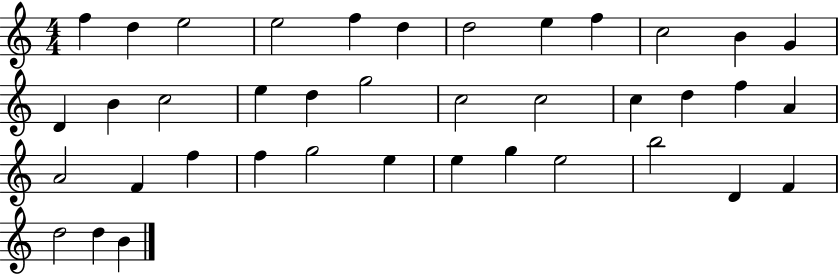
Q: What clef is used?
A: treble